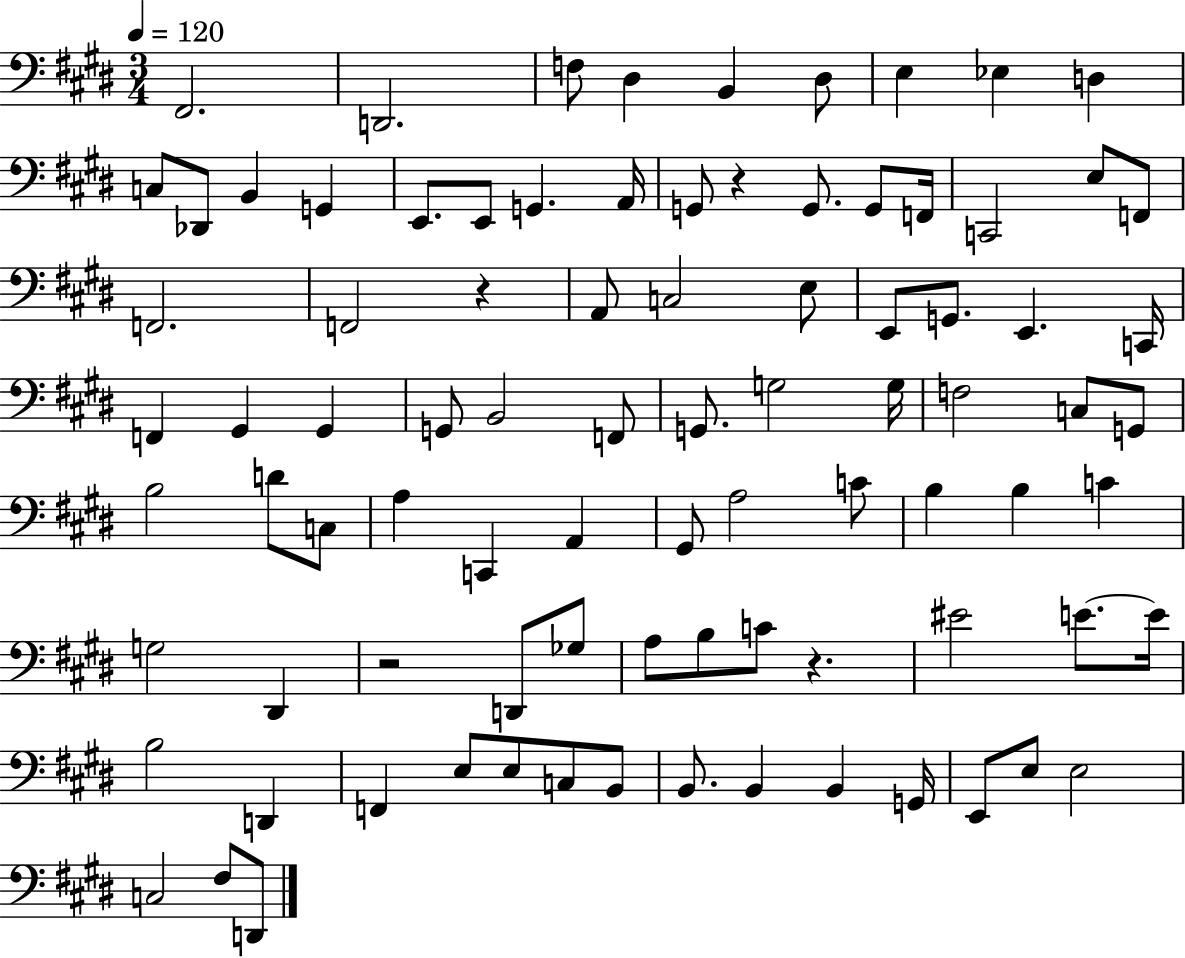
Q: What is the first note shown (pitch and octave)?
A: F#2